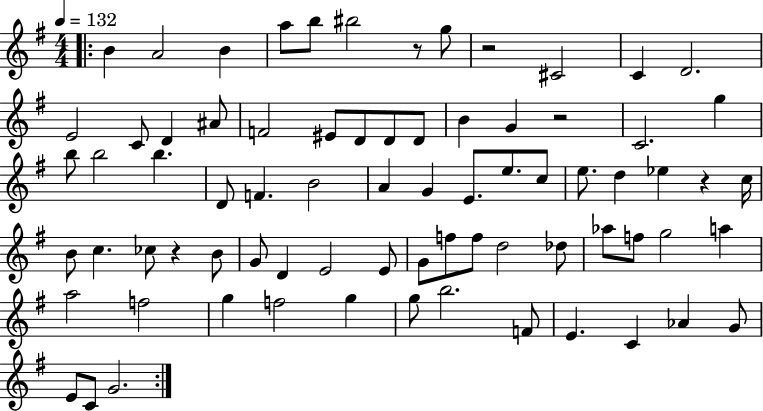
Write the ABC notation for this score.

X:1
T:
M:4/4
L:1/8
Q:1/4=132
K:G
|: B2 A4 B2 | a b ^b4 z g | z4 ^C4 | C2 D6 |
E4 C D2 ^A | =F4 ^E D D D | B2 G2 z4 | C6 g2 |
b b4 b3 | D =F3 B4 | A2 G2 E3/2 e3/2 c | e3/2 d2 _e2 z2 c/2 |
B c3 _c z2 B | G D2 E4 E | G =f =f d4 _d | _a =f g4 =a2 |
a4 =f4 | g2 =f4 g2 | g b6 =F | E3 C2 _A2 G |
E C G6 :|